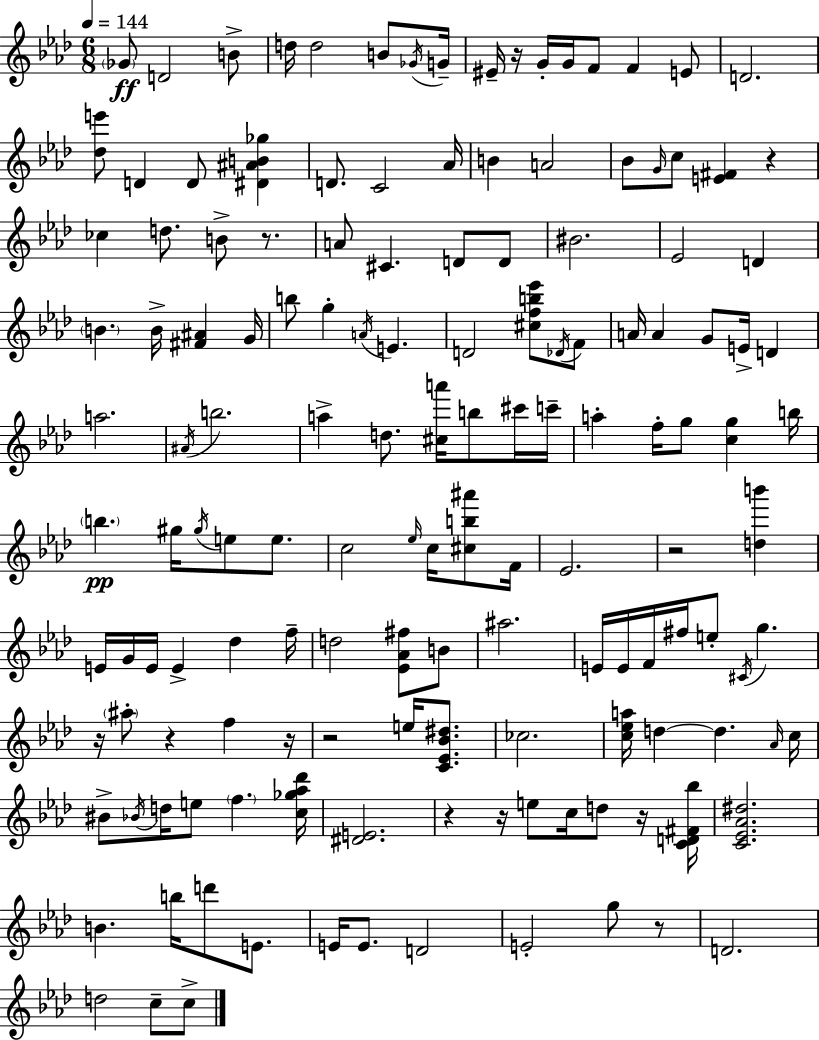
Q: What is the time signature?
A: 6/8